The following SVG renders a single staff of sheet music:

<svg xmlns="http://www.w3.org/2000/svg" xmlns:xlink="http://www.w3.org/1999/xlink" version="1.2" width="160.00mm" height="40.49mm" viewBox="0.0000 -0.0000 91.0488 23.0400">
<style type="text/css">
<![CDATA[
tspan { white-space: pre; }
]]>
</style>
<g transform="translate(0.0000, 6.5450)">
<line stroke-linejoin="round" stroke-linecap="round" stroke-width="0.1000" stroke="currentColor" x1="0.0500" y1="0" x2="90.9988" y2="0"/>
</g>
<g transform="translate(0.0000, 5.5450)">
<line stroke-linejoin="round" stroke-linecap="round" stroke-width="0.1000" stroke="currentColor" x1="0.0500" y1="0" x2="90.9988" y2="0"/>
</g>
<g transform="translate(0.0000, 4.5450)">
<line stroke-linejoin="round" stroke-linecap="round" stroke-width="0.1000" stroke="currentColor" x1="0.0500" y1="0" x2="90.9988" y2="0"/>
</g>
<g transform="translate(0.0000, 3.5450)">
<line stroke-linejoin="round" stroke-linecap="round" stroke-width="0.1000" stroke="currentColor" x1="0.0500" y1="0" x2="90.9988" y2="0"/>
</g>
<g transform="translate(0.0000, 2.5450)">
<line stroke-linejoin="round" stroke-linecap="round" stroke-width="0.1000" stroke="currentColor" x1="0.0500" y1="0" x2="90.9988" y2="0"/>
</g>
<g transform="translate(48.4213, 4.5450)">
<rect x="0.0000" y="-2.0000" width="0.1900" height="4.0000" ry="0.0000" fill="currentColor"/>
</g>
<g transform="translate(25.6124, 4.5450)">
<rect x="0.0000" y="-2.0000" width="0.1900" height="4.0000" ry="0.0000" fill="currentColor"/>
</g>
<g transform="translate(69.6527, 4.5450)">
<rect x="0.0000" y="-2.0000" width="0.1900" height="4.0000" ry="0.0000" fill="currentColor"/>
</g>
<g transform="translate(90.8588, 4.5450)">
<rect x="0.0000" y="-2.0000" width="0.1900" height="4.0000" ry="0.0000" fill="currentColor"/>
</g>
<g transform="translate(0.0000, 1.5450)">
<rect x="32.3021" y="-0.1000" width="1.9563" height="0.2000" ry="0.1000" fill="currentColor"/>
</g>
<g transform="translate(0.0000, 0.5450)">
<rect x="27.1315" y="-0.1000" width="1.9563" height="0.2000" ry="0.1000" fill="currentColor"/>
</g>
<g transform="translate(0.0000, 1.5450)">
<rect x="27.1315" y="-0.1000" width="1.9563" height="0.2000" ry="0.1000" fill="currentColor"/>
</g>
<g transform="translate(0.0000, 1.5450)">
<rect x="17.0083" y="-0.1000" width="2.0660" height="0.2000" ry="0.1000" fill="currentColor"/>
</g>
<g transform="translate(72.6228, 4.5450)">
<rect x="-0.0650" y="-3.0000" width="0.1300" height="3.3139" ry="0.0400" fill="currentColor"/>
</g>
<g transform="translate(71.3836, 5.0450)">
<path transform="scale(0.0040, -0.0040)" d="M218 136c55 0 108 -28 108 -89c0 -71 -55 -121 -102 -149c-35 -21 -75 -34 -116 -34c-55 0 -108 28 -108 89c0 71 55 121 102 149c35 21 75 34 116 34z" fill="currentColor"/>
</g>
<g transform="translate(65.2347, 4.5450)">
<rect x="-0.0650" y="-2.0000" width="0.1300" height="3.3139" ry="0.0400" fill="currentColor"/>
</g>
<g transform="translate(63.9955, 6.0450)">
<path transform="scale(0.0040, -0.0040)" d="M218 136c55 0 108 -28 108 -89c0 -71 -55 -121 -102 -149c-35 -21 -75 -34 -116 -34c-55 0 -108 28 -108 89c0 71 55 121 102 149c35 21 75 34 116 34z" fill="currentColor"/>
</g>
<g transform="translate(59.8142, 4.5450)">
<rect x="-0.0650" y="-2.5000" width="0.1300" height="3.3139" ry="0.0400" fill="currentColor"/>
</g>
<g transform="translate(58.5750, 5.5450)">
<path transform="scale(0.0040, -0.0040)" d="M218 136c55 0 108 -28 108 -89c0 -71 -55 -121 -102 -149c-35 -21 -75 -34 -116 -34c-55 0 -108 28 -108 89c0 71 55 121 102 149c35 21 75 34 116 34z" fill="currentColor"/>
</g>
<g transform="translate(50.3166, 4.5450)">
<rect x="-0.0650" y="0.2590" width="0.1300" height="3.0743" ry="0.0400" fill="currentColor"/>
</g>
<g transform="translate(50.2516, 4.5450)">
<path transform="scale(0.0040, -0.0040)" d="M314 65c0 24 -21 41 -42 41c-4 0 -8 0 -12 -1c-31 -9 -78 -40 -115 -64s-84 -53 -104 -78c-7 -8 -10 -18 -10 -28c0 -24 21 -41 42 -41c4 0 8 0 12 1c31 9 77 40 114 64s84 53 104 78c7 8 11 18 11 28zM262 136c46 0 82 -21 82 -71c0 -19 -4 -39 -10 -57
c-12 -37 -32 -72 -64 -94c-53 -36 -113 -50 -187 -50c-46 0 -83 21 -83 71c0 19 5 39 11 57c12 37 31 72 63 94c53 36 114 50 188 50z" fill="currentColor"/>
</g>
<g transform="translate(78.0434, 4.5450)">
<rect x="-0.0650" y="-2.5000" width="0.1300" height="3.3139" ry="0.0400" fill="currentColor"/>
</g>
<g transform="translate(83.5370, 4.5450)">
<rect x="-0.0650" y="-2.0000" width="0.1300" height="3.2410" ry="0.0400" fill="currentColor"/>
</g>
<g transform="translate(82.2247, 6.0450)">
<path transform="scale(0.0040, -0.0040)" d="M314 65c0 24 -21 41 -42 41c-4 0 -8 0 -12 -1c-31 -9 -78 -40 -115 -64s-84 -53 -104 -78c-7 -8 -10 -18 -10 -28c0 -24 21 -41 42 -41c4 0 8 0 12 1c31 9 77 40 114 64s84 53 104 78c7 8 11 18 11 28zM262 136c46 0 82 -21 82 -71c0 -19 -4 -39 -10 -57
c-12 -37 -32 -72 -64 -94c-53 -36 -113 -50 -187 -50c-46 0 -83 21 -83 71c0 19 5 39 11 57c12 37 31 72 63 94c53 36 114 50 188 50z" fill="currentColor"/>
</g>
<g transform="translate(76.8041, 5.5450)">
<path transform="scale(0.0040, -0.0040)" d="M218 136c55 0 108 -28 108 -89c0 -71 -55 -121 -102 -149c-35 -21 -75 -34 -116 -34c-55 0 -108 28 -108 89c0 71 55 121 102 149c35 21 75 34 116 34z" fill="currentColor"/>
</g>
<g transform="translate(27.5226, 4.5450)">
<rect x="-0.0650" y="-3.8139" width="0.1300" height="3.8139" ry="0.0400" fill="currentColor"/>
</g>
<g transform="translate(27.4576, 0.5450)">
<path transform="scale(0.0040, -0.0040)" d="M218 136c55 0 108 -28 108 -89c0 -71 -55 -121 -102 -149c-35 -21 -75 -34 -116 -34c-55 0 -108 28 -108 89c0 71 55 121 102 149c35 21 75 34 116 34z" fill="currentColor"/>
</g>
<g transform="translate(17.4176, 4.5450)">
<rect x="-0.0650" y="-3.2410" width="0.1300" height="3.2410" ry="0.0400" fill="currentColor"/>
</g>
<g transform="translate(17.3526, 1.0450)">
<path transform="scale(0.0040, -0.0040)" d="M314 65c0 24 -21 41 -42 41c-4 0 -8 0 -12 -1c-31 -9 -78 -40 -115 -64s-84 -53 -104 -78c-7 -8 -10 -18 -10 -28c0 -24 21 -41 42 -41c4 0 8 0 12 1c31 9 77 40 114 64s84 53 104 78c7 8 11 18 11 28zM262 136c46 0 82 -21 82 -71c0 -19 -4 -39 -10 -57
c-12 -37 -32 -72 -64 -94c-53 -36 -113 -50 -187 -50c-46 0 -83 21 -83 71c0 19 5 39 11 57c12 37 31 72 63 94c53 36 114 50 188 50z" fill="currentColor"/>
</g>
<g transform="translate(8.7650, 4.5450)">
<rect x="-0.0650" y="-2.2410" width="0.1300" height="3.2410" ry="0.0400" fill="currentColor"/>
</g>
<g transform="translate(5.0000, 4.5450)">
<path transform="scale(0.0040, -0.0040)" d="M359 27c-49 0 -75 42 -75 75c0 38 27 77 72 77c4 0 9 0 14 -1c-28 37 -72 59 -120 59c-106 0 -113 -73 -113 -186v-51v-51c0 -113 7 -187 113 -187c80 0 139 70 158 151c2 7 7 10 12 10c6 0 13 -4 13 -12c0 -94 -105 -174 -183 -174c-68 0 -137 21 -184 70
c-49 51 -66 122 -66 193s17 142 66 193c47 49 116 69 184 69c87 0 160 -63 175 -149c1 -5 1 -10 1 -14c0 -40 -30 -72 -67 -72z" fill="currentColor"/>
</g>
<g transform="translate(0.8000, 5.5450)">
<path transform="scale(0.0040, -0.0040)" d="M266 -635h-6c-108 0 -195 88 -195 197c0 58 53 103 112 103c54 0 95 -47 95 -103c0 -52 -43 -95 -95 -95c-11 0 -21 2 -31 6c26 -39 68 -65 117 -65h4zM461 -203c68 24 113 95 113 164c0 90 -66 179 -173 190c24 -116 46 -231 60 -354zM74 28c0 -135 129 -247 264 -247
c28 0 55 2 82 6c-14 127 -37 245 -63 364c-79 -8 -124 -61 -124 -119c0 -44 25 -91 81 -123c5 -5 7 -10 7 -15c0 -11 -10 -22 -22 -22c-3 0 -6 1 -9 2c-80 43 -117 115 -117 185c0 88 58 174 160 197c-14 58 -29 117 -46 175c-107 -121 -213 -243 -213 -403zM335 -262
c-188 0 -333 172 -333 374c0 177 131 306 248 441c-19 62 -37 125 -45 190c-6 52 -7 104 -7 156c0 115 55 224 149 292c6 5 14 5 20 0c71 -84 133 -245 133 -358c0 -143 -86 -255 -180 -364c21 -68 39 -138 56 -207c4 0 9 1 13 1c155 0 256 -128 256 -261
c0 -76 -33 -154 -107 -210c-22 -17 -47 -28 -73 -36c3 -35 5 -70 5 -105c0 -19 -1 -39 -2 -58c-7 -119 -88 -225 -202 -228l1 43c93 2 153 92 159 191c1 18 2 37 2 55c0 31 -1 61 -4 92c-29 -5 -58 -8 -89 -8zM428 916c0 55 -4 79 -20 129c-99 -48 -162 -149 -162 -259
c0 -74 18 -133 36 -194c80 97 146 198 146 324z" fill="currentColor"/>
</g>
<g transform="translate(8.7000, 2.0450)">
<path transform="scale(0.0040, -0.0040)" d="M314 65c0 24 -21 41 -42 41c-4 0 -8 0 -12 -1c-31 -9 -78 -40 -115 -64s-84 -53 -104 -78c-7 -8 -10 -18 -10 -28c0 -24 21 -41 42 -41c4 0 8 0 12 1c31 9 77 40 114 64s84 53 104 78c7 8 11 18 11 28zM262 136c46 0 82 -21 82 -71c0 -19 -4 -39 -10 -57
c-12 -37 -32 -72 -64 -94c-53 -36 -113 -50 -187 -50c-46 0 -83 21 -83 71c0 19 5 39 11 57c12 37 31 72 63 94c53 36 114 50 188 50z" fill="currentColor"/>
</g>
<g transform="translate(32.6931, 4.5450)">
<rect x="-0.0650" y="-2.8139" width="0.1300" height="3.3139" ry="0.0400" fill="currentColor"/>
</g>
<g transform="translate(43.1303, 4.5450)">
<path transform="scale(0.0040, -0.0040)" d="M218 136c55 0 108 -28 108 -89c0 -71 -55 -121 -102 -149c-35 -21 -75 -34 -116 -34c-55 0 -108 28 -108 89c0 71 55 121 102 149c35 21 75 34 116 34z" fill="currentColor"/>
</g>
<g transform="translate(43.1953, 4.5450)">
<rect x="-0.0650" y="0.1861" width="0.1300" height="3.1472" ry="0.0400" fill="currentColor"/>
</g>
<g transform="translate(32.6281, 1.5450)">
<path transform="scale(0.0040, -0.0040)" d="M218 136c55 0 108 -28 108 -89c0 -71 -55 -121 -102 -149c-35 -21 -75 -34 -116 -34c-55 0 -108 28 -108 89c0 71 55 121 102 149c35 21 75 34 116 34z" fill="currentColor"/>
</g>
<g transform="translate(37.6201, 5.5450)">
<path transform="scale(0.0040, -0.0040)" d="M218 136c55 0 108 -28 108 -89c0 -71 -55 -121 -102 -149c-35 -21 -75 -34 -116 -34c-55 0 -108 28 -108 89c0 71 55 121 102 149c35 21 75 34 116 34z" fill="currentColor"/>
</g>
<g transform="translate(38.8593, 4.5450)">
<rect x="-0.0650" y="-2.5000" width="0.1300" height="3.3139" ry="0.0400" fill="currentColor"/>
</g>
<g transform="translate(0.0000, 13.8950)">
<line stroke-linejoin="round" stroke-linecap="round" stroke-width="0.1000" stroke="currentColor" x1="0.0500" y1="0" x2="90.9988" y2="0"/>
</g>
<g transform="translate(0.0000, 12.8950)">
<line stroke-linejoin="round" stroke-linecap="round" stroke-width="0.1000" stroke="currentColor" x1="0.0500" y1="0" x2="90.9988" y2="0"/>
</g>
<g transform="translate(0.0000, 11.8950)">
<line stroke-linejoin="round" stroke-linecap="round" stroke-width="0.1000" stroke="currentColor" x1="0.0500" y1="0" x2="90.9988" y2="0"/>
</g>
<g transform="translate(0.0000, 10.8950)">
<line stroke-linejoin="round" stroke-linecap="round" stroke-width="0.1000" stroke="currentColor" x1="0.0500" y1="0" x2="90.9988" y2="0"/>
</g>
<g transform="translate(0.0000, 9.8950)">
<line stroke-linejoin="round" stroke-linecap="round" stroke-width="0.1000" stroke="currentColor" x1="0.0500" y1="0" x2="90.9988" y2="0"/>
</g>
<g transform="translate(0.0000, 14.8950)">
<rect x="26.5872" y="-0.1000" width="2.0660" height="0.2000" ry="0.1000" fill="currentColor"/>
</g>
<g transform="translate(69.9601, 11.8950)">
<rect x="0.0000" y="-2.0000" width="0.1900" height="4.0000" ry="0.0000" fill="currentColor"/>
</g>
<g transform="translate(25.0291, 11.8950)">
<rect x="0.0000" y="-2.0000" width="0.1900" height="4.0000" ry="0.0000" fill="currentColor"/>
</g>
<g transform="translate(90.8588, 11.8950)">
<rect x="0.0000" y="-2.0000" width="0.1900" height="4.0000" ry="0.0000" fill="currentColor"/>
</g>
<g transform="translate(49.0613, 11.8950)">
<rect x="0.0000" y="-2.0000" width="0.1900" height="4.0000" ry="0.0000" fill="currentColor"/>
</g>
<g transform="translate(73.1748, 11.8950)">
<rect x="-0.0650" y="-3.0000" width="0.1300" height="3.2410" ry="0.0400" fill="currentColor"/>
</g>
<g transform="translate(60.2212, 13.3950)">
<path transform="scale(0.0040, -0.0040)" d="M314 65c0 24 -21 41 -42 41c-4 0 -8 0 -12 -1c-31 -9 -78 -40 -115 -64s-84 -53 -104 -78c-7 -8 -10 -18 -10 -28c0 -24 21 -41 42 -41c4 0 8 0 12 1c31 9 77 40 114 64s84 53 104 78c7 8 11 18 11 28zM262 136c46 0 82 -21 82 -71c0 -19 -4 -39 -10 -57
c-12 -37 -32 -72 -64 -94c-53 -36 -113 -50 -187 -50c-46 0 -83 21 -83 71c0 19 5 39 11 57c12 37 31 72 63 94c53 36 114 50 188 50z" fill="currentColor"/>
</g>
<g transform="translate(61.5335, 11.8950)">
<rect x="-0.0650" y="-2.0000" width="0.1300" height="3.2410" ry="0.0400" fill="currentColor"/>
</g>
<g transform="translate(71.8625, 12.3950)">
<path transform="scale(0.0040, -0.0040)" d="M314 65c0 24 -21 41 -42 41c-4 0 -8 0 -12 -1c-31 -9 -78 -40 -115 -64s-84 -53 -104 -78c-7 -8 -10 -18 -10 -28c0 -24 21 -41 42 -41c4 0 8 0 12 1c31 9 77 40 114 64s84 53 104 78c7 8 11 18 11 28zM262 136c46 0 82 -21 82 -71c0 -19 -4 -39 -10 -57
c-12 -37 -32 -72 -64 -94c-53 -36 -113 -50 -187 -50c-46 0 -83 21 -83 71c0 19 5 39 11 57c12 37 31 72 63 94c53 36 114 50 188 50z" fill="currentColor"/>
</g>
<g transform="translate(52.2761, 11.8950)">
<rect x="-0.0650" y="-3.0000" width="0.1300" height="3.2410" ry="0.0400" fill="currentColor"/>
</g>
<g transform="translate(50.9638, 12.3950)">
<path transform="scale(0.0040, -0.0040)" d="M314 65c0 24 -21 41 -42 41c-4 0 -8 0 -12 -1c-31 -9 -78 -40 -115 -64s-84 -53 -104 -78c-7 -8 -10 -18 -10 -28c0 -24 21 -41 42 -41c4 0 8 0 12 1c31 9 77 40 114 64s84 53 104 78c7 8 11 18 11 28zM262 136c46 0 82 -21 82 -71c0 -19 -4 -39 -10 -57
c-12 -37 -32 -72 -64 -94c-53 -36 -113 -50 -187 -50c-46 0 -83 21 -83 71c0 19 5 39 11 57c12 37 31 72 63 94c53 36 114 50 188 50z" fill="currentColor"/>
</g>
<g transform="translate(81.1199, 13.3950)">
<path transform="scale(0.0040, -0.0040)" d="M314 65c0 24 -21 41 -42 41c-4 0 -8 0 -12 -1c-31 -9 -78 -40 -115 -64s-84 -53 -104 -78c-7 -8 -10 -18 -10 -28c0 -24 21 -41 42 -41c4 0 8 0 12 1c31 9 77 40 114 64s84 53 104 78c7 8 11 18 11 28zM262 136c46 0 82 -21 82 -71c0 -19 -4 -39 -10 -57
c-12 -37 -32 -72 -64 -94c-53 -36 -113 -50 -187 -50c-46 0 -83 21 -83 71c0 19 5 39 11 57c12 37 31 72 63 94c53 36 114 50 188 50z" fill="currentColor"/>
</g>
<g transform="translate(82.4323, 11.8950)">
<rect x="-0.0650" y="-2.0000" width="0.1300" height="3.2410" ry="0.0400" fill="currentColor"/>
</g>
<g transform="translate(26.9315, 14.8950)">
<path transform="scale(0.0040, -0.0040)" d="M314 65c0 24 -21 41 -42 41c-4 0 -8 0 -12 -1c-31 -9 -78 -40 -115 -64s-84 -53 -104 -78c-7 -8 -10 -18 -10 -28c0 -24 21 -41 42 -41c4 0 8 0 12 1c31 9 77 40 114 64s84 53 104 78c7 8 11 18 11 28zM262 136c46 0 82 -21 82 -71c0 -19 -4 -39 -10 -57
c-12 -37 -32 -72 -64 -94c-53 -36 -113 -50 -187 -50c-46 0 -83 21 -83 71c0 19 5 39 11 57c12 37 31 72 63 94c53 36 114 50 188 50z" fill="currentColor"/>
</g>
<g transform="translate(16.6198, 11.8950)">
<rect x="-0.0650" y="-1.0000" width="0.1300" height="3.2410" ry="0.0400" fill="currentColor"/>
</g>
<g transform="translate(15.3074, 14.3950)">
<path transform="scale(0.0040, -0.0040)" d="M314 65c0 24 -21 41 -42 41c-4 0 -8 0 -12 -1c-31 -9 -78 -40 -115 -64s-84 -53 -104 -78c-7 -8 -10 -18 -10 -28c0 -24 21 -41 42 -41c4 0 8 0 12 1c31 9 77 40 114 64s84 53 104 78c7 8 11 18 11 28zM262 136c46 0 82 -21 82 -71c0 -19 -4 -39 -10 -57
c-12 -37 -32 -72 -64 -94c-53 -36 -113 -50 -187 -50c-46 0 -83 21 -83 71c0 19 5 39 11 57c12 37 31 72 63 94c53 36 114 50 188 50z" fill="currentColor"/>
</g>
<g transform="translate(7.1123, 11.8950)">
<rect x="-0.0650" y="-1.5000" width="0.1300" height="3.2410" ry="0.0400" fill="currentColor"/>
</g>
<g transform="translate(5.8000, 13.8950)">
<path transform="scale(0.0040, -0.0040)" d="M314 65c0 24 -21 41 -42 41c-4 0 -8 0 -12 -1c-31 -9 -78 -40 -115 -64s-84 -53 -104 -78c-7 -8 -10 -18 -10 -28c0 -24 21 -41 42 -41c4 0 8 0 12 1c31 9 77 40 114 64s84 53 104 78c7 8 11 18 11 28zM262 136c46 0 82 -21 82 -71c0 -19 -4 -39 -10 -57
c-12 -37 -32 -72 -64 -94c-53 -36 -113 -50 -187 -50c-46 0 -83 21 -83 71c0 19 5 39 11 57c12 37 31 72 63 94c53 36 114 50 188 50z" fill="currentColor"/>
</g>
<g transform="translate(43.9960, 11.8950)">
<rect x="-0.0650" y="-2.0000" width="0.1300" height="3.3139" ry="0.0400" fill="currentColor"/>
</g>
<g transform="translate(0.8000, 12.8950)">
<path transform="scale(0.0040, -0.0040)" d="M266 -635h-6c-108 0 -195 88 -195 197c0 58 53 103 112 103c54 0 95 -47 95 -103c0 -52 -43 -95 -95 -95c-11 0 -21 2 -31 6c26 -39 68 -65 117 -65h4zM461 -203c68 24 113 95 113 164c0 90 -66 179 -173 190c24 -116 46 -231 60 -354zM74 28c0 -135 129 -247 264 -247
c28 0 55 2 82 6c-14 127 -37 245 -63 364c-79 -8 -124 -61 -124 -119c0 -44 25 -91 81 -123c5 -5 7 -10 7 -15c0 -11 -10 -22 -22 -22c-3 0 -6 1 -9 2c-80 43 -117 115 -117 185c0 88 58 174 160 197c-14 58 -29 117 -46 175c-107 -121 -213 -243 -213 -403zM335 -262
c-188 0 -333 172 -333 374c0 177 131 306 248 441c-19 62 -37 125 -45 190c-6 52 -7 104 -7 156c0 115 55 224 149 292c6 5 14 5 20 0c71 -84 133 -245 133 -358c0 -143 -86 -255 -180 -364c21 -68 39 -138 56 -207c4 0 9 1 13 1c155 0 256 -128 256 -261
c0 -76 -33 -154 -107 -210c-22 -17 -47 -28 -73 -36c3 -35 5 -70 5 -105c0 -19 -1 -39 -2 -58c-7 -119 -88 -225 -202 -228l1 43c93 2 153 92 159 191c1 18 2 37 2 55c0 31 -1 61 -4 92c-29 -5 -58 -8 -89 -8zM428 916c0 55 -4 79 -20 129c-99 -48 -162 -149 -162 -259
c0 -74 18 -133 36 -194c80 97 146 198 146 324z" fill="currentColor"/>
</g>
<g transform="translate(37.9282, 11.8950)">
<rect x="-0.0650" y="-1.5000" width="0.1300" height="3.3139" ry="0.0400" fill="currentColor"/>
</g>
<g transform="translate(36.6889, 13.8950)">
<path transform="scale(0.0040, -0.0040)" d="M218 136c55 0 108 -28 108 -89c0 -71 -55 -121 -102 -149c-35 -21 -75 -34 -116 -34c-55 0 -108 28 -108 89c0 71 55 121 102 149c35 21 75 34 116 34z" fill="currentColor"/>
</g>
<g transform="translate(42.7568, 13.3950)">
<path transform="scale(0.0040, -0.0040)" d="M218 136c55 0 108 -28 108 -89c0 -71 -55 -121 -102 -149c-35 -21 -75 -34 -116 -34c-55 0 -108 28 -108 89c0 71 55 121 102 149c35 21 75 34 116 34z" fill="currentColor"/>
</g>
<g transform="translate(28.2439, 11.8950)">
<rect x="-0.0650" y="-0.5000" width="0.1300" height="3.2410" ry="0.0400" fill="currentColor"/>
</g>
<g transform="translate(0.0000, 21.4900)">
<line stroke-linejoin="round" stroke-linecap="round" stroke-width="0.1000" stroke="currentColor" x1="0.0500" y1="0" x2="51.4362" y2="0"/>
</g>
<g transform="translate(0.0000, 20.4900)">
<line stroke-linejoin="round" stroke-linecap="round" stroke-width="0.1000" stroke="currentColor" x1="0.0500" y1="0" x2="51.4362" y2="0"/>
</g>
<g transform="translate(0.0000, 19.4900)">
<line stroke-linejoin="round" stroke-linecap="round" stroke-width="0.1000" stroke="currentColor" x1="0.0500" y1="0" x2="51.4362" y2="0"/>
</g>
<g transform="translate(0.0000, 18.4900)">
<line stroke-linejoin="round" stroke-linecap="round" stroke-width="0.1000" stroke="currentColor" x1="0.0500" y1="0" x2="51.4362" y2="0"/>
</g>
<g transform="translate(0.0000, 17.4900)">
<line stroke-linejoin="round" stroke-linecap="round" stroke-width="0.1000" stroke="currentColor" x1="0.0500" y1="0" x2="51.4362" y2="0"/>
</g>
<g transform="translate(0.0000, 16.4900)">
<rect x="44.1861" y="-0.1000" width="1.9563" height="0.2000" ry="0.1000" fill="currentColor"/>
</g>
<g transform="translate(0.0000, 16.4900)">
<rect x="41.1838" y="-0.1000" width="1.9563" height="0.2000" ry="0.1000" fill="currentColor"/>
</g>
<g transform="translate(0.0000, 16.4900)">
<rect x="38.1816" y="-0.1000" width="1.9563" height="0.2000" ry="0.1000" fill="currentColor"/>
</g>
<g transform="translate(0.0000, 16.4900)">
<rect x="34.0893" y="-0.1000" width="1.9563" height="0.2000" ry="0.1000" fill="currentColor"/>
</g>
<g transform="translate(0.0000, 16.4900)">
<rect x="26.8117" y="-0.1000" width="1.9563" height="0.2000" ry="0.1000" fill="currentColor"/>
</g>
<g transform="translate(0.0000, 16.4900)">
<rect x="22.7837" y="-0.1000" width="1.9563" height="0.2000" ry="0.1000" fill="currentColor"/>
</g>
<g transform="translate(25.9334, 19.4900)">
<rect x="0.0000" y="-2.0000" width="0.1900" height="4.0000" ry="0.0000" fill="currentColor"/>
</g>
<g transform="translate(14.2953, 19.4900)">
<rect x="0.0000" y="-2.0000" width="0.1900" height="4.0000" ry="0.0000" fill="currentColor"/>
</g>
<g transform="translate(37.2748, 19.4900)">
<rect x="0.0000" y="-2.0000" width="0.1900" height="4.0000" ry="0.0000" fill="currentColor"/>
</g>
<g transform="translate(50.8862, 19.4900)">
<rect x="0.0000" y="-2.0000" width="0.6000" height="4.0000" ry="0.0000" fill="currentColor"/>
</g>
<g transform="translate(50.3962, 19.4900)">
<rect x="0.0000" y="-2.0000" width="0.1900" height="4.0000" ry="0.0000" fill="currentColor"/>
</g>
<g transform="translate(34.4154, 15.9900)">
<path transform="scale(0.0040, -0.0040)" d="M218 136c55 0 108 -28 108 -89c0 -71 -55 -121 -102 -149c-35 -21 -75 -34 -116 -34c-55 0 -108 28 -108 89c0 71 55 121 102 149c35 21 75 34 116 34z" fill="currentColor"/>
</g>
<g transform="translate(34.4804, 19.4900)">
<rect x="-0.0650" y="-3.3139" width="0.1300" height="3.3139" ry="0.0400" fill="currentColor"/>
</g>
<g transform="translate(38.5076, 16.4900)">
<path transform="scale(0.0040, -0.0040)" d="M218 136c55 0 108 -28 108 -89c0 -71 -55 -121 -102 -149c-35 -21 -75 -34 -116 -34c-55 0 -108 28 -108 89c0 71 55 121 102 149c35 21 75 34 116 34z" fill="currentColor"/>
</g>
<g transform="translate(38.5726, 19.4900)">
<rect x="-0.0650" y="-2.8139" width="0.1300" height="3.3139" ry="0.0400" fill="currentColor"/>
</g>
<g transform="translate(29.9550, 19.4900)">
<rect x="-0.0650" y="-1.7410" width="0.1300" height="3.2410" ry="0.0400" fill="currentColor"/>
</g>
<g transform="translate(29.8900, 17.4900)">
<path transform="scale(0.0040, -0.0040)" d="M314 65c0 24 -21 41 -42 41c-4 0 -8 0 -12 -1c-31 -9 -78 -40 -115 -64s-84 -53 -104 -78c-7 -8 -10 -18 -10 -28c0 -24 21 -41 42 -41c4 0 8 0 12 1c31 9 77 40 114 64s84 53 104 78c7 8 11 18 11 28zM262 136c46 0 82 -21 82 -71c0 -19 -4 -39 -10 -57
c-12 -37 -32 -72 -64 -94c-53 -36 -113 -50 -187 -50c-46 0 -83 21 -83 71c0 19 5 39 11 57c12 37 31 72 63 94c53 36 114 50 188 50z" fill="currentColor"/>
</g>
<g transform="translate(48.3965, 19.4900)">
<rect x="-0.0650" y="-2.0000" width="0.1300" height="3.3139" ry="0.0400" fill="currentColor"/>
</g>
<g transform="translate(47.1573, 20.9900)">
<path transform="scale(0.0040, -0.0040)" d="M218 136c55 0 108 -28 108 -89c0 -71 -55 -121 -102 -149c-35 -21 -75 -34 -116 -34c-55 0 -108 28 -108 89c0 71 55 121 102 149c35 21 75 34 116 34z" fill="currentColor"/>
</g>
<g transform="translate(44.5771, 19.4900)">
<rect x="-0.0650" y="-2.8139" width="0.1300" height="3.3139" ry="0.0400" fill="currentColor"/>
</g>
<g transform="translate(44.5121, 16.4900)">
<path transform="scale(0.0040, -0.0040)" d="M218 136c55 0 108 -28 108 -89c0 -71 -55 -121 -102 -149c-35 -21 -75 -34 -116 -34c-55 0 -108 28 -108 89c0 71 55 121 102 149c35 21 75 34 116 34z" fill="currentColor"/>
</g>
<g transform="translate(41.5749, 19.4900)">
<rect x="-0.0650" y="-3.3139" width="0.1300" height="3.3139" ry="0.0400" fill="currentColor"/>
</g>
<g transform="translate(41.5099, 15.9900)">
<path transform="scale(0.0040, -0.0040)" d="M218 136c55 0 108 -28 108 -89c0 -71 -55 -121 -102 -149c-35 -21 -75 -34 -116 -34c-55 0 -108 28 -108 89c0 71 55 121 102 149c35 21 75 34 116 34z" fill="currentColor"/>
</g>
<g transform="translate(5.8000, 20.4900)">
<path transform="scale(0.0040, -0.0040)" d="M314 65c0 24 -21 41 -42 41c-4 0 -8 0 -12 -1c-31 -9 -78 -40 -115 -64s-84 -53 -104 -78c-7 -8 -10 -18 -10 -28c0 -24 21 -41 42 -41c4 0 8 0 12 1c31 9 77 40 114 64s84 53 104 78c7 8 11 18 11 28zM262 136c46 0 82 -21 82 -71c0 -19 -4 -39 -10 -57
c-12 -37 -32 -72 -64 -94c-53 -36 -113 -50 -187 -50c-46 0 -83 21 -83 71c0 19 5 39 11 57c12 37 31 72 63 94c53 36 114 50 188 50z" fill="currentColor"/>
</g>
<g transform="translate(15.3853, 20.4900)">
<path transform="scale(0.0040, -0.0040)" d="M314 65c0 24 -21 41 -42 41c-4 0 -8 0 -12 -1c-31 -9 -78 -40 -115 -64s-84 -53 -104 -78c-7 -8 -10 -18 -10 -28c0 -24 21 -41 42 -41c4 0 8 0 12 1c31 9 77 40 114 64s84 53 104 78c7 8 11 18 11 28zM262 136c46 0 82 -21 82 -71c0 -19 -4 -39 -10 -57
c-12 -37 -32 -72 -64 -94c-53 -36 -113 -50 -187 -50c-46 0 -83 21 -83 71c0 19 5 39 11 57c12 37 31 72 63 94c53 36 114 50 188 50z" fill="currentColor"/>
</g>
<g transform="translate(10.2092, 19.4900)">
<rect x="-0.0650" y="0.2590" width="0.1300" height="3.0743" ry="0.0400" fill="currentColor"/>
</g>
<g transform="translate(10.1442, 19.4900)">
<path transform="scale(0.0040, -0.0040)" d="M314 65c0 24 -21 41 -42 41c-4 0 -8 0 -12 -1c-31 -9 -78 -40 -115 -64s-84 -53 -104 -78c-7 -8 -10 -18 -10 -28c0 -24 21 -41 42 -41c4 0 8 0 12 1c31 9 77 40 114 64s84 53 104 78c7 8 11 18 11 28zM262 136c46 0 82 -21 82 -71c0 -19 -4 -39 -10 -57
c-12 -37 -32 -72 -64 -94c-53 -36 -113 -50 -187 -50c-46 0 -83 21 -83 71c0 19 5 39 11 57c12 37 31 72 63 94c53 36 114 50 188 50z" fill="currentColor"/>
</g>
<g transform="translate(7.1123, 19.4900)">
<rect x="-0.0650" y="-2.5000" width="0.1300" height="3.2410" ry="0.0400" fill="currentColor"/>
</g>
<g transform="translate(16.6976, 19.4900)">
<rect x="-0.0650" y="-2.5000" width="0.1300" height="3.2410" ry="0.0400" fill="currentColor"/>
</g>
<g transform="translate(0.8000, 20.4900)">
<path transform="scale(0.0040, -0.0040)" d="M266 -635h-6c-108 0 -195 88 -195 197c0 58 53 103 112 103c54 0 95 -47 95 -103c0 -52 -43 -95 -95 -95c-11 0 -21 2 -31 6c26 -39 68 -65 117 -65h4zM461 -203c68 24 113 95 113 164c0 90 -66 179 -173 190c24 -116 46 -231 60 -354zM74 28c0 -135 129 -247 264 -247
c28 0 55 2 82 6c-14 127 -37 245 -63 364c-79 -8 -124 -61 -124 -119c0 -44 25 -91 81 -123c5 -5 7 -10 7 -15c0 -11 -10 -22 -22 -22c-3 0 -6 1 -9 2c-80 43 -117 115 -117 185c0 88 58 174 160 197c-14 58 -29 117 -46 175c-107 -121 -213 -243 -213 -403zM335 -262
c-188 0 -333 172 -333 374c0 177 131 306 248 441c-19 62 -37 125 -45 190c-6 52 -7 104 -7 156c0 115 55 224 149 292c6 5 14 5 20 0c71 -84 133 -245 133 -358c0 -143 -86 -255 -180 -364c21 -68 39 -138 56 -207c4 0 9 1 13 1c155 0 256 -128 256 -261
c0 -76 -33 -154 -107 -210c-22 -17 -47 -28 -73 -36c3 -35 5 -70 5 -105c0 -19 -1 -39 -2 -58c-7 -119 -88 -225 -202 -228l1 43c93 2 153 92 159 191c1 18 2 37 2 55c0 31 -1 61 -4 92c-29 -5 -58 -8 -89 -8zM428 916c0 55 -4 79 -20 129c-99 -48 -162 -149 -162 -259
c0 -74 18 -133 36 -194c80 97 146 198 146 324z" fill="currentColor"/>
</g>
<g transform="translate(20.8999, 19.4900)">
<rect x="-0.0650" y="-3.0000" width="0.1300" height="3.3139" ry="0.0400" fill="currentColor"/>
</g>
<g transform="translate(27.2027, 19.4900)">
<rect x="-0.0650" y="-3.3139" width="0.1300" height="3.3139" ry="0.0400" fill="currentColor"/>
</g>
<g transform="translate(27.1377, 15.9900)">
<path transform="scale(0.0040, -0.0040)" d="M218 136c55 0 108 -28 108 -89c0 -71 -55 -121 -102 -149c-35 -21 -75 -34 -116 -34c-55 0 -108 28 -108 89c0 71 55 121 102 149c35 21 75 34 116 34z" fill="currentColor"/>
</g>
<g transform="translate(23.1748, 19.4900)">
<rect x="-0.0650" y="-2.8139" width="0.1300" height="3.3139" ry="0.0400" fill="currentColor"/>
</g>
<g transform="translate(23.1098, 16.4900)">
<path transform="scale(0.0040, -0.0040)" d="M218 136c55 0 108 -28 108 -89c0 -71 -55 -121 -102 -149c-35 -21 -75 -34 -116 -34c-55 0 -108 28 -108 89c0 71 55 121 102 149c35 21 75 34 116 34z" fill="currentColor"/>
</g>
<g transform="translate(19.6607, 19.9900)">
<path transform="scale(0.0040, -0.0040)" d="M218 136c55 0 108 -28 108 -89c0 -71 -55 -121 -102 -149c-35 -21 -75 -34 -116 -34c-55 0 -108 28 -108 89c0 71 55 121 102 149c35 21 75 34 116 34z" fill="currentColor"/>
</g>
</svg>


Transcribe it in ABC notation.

X:1
T:
M:C
L:1/8
K:C
g4 b4 | c'2 a2 G2 B2 | B4 G2 F2 | A2 G2 F4 |
E4 D4 | C4 E2 F2 | A4 F4 | A4 F4 |
G4 B4 | G4 A2 a2 | b2 f4 b2 | a2 b2 a2 F2 |]